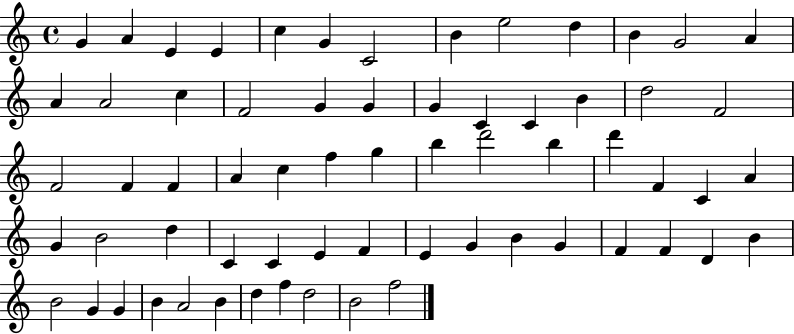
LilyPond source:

{
  \clef treble
  \time 4/4
  \defaultTimeSignature
  \key c \major
  g'4 a'4 e'4 e'4 | c''4 g'4 c'2 | b'4 e''2 d''4 | b'4 g'2 a'4 | \break a'4 a'2 c''4 | f'2 g'4 g'4 | g'4 c'4 c'4 b'4 | d''2 f'2 | \break f'2 f'4 f'4 | a'4 c''4 f''4 g''4 | b''4 d'''2 b''4 | d'''4 f'4 c'4 a'4 | \break g'4 b'2 d''4 | c'4 c'4 e'4 f'4 | e'4 g'4 b'4 g'4 | f'4 f'4 d'4 b'4 | \break b'2 g'4 g'4 | b'4 a'2 b'4 | d''4 f''4 d''2 | b'2 f''2 | \break \bar "|."
}